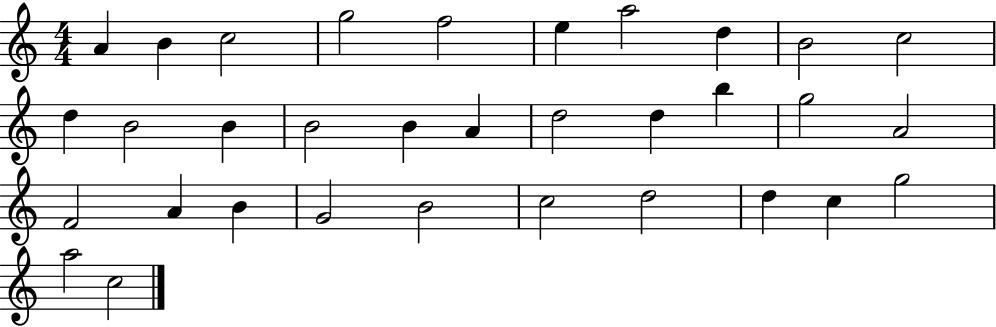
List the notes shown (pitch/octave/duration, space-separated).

A4/q B4/q C5/h G5/h F5/h E5/q A5/h D5/q B4/h C5/h D5/q B4/h B4/q B4/h B4/q A4/q D5/h D5/q B5/q G5/h A4/h F4/h A4/q B4/q G4/h B4/h C5/h D5/h D5/q C5/q G5/h A5/h C5/h